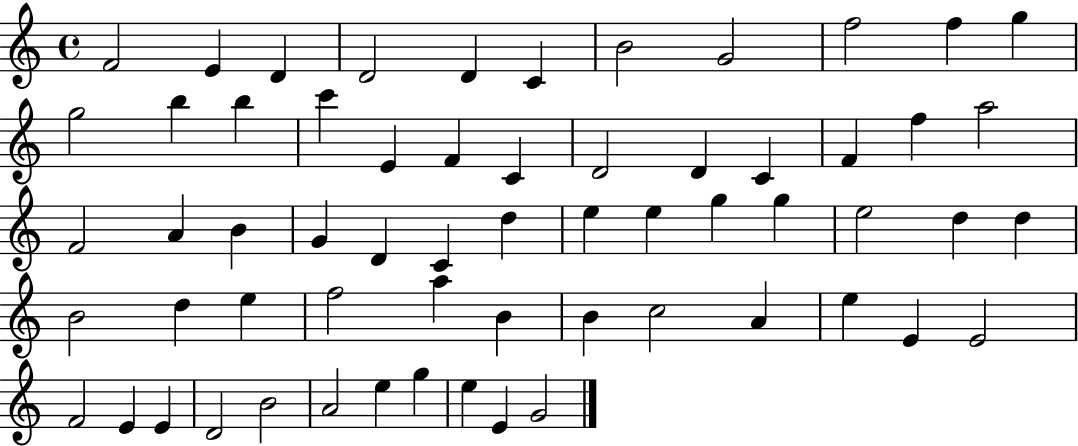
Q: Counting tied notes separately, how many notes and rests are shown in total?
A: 61